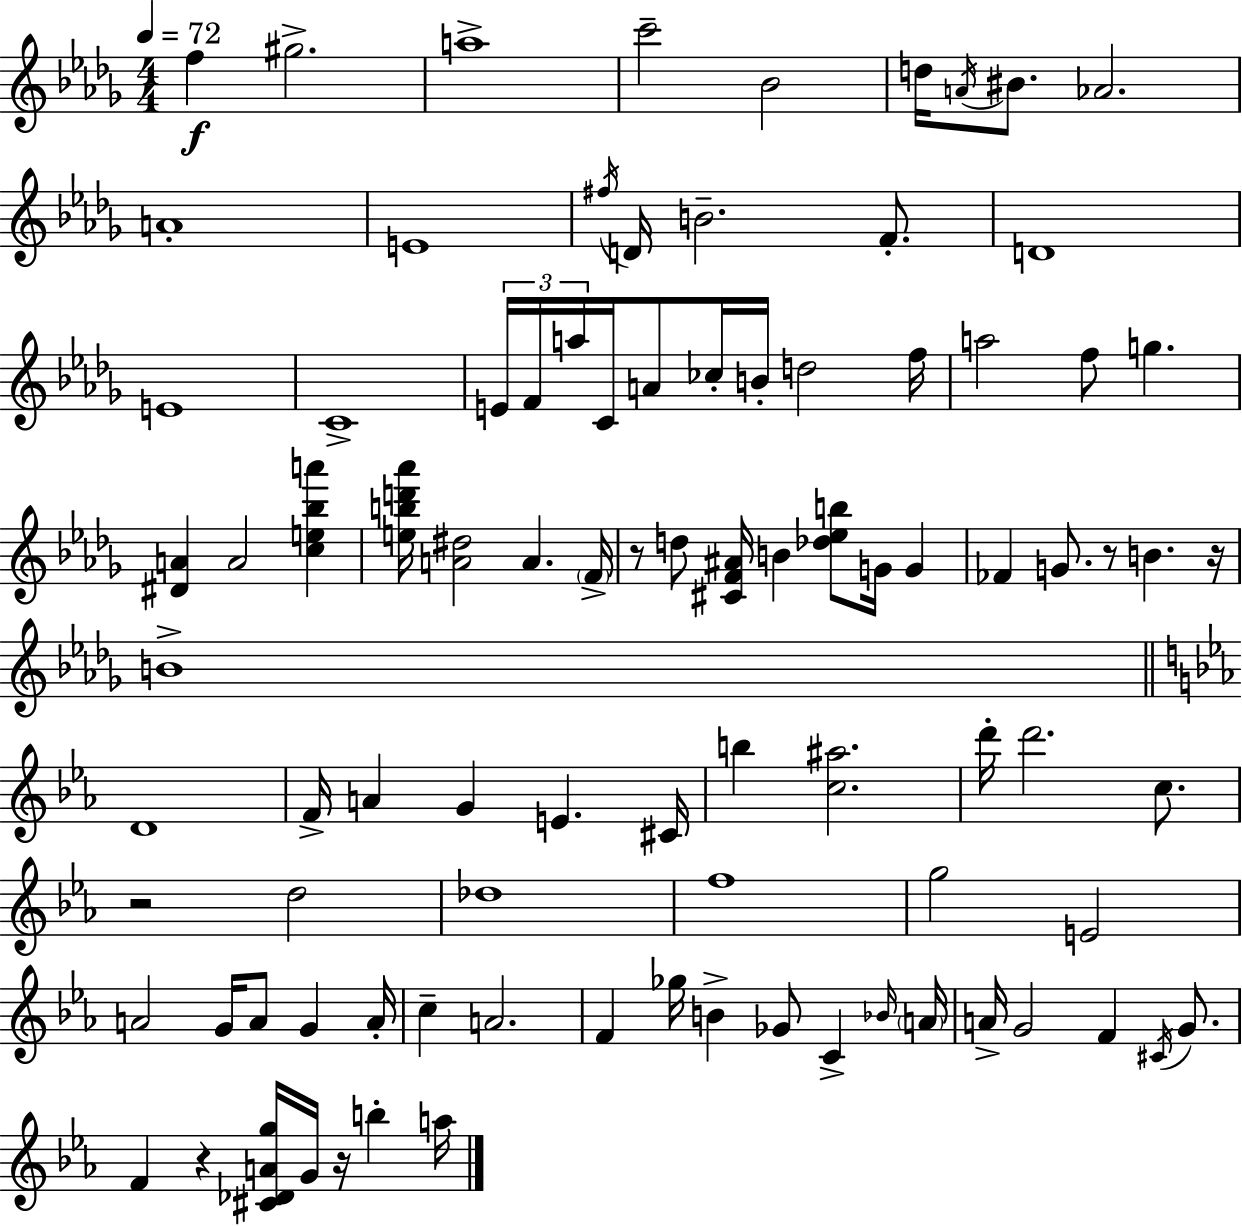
F5/q G#5/h. A5/w C6/h Bb4/h D5/s {A4/s} B#4/e. Ab4/h. A4/w E4/w {F#5/s} D4/s B4/h. F4/e. D4/w E4/w C4/w 3(E4/s F4/s A5/s) C4/s A4/e Cb5/s B4/s D5/h F5/s A5/h F5/e G5/q. [D#4,A4]/q A4/h [C5,E5,Bb5,A6]/q [E5,B5,D6,Ab6]/s [A4,D#5]/h A4/q. F4/s R/e D5/e [C#4,F4,A#4]/s B4/q [Db5,Eb5,B5]/e G4/s G4/q Fb4/q G4/e. R/e B4/q. R/s B4/w D4/w F4/s A4/q G4/q E4/q. C#4/s B5/q [C5,A#5]/h. D6/s D6/h. C5/e. R/h D5/h Db5/w F5/w G5/h E4/h A4/h G4/s A4/e G4/q A4/s C5/q A4/h. F4/q Gb5/s B4/q Gb4/e C4/q {Bb4/s} A4/s A4/s G4/h F4/q {C#4/s} G4/e. F4/q R/q [C#4,Db4,A4,G5]/s G4/s R/s B5/q A5/s